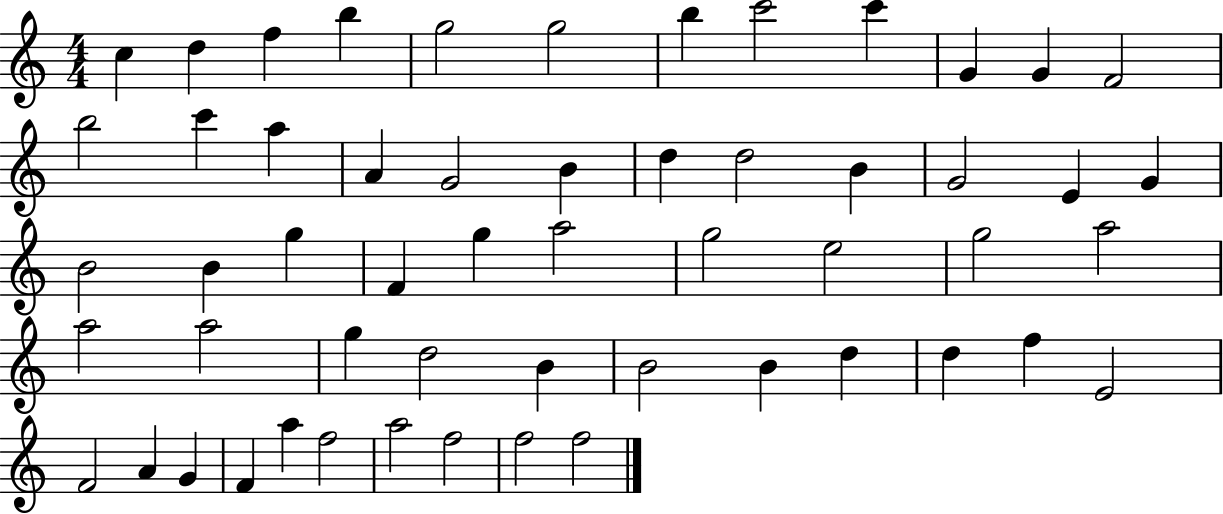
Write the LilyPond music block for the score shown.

{
  \clef treble
  \numericTimeSignature
  \time 4/4
  \key c \major
  c''4 d''4 f''4 b''4 | g''2 g''2 | b''4 c'''2 c'''4 | g'4 g'4 f'2 | \break b''2 c'''4 a''4 | a'4 g'2 b'4 | d''4 d''2 b'4 | g'2 e'4 g'4 | \break b'2 b'4 g''4 | f'4 g''4 a''2 | g''2 e''2 | g''2 a''2 | \break a''2 a''2 | g''4 d''2 b'4 | b'2 b'4 d''4 | d''4 f''4 e'2 | \break f'2 a'4 g'4 | f'4 a''4 f''2 | a''2 f''2 | f''2 f''2 | \break \bar "|."
}